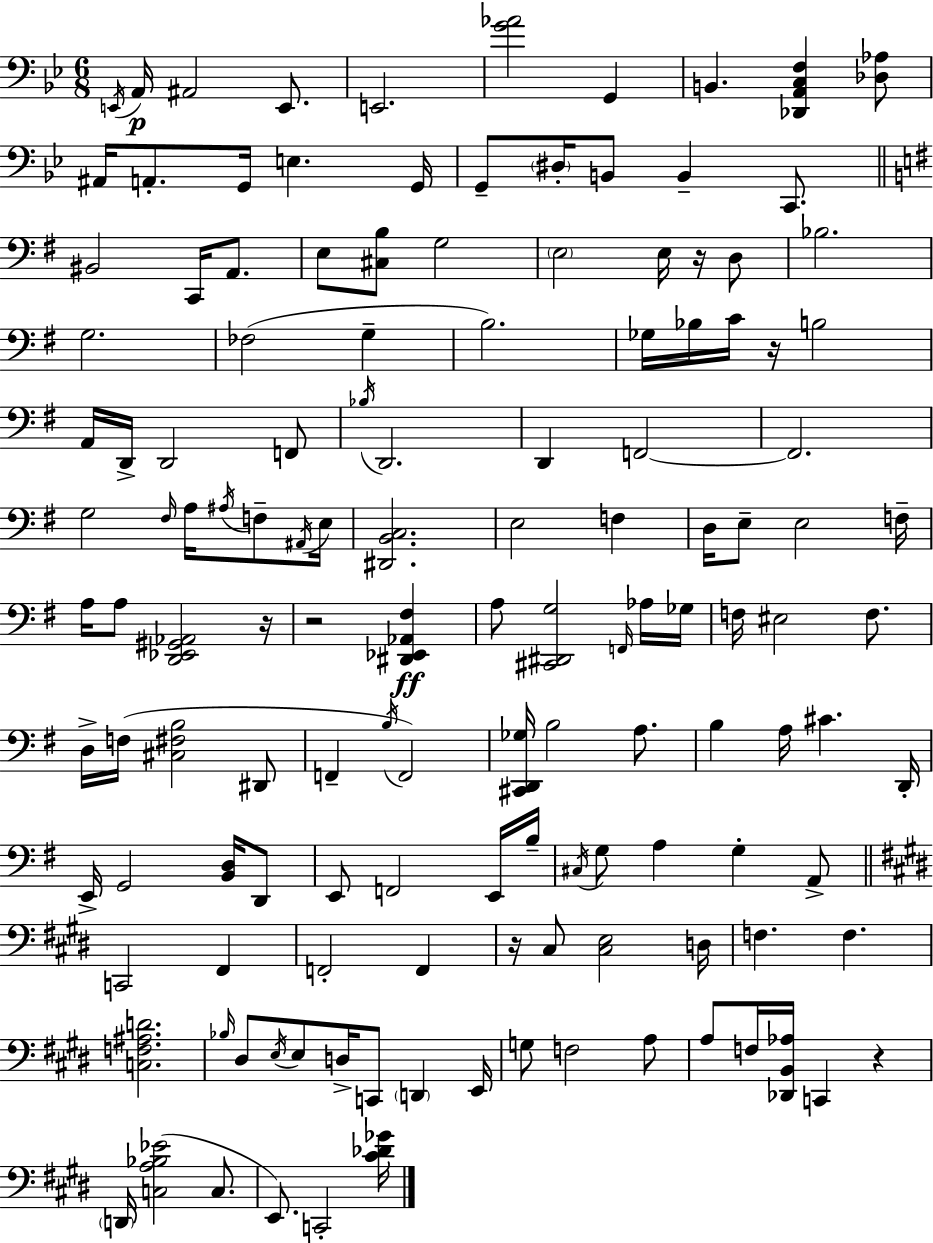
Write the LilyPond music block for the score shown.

{
  \clef bass
  \numericTimeSignature
  \time 6/8
  \key g \minor
  \acciaccatura { e,16 }\p a,16 ais,2 e,8. | e,2. | <g' aes'>2 g,4 | b,4. <des, a, c f>4 <des aes>8 | \break ais,16 a,8.-. g,16 e4. g,16 | g,8-- \parenthesize dis16-. b,8 b,4-- c,8. | \bar "||" \break \key g \major bis,2 c,16 a,8. | e8 <cis b>8 g2 | \parenthesize e2 e16 r16 d8 | bes2. | \break g2. | fes2( g4-- | b2.) | ges16 bes16 c'16 r16 b2 | \break a,16 d,16-> d,2 f,8 | \acciaccatura { bes16 } d,2. | d,4 f,2~ | f,2. | \break g2 \grace { fis16 } a16 \acciaccatura { ais16 } f8-- \acciaccatura { ais,16 } e16 | <dis, b, c>2. | e2 f4 | d16 e8-- e2 f16-- | \break a16 a8 <d, ees, gis, aes,>2 r16 | r2 <dis, ees, aes, fis>4\ff | a8 <cis, dis, g>2 \grace { f,16 } aes16 ges16 | f16 eis2 f8. | \break d16-> f16( <cis fis b>2 dis,8 | f,4-- \acciaccatura { b16 }) f,2 | <cis, d, ges>16 b2 a8. | b4 a16 cis'4. d,16-. | \break e,16-> g,2 <b, d>16 d,8 | e,8 f,2 e,16 b16-- | \acciaccatura { cis16 } g8 a4 g4-. a,8-> | \bar "||" \break \key e \major c,2 fis,4 | f,2-. f,4 | r16 cis8 <cis e>2 d16 | f4. f4. | \break <c f ais d'>2. | \grace { bes16 } dis8 \acciaccatura { e16 } e8 d16-> c,8 \parenthesize d,4 e,16 | g8 f2 a8 | a8 f16 <des, b, aes>16 c,4 r4 | \break \parenthesize d,16 <c a bes ees'>2( c8. | e,8.) c,2-. <cis' des' ges'>16 | \bar "|."
}